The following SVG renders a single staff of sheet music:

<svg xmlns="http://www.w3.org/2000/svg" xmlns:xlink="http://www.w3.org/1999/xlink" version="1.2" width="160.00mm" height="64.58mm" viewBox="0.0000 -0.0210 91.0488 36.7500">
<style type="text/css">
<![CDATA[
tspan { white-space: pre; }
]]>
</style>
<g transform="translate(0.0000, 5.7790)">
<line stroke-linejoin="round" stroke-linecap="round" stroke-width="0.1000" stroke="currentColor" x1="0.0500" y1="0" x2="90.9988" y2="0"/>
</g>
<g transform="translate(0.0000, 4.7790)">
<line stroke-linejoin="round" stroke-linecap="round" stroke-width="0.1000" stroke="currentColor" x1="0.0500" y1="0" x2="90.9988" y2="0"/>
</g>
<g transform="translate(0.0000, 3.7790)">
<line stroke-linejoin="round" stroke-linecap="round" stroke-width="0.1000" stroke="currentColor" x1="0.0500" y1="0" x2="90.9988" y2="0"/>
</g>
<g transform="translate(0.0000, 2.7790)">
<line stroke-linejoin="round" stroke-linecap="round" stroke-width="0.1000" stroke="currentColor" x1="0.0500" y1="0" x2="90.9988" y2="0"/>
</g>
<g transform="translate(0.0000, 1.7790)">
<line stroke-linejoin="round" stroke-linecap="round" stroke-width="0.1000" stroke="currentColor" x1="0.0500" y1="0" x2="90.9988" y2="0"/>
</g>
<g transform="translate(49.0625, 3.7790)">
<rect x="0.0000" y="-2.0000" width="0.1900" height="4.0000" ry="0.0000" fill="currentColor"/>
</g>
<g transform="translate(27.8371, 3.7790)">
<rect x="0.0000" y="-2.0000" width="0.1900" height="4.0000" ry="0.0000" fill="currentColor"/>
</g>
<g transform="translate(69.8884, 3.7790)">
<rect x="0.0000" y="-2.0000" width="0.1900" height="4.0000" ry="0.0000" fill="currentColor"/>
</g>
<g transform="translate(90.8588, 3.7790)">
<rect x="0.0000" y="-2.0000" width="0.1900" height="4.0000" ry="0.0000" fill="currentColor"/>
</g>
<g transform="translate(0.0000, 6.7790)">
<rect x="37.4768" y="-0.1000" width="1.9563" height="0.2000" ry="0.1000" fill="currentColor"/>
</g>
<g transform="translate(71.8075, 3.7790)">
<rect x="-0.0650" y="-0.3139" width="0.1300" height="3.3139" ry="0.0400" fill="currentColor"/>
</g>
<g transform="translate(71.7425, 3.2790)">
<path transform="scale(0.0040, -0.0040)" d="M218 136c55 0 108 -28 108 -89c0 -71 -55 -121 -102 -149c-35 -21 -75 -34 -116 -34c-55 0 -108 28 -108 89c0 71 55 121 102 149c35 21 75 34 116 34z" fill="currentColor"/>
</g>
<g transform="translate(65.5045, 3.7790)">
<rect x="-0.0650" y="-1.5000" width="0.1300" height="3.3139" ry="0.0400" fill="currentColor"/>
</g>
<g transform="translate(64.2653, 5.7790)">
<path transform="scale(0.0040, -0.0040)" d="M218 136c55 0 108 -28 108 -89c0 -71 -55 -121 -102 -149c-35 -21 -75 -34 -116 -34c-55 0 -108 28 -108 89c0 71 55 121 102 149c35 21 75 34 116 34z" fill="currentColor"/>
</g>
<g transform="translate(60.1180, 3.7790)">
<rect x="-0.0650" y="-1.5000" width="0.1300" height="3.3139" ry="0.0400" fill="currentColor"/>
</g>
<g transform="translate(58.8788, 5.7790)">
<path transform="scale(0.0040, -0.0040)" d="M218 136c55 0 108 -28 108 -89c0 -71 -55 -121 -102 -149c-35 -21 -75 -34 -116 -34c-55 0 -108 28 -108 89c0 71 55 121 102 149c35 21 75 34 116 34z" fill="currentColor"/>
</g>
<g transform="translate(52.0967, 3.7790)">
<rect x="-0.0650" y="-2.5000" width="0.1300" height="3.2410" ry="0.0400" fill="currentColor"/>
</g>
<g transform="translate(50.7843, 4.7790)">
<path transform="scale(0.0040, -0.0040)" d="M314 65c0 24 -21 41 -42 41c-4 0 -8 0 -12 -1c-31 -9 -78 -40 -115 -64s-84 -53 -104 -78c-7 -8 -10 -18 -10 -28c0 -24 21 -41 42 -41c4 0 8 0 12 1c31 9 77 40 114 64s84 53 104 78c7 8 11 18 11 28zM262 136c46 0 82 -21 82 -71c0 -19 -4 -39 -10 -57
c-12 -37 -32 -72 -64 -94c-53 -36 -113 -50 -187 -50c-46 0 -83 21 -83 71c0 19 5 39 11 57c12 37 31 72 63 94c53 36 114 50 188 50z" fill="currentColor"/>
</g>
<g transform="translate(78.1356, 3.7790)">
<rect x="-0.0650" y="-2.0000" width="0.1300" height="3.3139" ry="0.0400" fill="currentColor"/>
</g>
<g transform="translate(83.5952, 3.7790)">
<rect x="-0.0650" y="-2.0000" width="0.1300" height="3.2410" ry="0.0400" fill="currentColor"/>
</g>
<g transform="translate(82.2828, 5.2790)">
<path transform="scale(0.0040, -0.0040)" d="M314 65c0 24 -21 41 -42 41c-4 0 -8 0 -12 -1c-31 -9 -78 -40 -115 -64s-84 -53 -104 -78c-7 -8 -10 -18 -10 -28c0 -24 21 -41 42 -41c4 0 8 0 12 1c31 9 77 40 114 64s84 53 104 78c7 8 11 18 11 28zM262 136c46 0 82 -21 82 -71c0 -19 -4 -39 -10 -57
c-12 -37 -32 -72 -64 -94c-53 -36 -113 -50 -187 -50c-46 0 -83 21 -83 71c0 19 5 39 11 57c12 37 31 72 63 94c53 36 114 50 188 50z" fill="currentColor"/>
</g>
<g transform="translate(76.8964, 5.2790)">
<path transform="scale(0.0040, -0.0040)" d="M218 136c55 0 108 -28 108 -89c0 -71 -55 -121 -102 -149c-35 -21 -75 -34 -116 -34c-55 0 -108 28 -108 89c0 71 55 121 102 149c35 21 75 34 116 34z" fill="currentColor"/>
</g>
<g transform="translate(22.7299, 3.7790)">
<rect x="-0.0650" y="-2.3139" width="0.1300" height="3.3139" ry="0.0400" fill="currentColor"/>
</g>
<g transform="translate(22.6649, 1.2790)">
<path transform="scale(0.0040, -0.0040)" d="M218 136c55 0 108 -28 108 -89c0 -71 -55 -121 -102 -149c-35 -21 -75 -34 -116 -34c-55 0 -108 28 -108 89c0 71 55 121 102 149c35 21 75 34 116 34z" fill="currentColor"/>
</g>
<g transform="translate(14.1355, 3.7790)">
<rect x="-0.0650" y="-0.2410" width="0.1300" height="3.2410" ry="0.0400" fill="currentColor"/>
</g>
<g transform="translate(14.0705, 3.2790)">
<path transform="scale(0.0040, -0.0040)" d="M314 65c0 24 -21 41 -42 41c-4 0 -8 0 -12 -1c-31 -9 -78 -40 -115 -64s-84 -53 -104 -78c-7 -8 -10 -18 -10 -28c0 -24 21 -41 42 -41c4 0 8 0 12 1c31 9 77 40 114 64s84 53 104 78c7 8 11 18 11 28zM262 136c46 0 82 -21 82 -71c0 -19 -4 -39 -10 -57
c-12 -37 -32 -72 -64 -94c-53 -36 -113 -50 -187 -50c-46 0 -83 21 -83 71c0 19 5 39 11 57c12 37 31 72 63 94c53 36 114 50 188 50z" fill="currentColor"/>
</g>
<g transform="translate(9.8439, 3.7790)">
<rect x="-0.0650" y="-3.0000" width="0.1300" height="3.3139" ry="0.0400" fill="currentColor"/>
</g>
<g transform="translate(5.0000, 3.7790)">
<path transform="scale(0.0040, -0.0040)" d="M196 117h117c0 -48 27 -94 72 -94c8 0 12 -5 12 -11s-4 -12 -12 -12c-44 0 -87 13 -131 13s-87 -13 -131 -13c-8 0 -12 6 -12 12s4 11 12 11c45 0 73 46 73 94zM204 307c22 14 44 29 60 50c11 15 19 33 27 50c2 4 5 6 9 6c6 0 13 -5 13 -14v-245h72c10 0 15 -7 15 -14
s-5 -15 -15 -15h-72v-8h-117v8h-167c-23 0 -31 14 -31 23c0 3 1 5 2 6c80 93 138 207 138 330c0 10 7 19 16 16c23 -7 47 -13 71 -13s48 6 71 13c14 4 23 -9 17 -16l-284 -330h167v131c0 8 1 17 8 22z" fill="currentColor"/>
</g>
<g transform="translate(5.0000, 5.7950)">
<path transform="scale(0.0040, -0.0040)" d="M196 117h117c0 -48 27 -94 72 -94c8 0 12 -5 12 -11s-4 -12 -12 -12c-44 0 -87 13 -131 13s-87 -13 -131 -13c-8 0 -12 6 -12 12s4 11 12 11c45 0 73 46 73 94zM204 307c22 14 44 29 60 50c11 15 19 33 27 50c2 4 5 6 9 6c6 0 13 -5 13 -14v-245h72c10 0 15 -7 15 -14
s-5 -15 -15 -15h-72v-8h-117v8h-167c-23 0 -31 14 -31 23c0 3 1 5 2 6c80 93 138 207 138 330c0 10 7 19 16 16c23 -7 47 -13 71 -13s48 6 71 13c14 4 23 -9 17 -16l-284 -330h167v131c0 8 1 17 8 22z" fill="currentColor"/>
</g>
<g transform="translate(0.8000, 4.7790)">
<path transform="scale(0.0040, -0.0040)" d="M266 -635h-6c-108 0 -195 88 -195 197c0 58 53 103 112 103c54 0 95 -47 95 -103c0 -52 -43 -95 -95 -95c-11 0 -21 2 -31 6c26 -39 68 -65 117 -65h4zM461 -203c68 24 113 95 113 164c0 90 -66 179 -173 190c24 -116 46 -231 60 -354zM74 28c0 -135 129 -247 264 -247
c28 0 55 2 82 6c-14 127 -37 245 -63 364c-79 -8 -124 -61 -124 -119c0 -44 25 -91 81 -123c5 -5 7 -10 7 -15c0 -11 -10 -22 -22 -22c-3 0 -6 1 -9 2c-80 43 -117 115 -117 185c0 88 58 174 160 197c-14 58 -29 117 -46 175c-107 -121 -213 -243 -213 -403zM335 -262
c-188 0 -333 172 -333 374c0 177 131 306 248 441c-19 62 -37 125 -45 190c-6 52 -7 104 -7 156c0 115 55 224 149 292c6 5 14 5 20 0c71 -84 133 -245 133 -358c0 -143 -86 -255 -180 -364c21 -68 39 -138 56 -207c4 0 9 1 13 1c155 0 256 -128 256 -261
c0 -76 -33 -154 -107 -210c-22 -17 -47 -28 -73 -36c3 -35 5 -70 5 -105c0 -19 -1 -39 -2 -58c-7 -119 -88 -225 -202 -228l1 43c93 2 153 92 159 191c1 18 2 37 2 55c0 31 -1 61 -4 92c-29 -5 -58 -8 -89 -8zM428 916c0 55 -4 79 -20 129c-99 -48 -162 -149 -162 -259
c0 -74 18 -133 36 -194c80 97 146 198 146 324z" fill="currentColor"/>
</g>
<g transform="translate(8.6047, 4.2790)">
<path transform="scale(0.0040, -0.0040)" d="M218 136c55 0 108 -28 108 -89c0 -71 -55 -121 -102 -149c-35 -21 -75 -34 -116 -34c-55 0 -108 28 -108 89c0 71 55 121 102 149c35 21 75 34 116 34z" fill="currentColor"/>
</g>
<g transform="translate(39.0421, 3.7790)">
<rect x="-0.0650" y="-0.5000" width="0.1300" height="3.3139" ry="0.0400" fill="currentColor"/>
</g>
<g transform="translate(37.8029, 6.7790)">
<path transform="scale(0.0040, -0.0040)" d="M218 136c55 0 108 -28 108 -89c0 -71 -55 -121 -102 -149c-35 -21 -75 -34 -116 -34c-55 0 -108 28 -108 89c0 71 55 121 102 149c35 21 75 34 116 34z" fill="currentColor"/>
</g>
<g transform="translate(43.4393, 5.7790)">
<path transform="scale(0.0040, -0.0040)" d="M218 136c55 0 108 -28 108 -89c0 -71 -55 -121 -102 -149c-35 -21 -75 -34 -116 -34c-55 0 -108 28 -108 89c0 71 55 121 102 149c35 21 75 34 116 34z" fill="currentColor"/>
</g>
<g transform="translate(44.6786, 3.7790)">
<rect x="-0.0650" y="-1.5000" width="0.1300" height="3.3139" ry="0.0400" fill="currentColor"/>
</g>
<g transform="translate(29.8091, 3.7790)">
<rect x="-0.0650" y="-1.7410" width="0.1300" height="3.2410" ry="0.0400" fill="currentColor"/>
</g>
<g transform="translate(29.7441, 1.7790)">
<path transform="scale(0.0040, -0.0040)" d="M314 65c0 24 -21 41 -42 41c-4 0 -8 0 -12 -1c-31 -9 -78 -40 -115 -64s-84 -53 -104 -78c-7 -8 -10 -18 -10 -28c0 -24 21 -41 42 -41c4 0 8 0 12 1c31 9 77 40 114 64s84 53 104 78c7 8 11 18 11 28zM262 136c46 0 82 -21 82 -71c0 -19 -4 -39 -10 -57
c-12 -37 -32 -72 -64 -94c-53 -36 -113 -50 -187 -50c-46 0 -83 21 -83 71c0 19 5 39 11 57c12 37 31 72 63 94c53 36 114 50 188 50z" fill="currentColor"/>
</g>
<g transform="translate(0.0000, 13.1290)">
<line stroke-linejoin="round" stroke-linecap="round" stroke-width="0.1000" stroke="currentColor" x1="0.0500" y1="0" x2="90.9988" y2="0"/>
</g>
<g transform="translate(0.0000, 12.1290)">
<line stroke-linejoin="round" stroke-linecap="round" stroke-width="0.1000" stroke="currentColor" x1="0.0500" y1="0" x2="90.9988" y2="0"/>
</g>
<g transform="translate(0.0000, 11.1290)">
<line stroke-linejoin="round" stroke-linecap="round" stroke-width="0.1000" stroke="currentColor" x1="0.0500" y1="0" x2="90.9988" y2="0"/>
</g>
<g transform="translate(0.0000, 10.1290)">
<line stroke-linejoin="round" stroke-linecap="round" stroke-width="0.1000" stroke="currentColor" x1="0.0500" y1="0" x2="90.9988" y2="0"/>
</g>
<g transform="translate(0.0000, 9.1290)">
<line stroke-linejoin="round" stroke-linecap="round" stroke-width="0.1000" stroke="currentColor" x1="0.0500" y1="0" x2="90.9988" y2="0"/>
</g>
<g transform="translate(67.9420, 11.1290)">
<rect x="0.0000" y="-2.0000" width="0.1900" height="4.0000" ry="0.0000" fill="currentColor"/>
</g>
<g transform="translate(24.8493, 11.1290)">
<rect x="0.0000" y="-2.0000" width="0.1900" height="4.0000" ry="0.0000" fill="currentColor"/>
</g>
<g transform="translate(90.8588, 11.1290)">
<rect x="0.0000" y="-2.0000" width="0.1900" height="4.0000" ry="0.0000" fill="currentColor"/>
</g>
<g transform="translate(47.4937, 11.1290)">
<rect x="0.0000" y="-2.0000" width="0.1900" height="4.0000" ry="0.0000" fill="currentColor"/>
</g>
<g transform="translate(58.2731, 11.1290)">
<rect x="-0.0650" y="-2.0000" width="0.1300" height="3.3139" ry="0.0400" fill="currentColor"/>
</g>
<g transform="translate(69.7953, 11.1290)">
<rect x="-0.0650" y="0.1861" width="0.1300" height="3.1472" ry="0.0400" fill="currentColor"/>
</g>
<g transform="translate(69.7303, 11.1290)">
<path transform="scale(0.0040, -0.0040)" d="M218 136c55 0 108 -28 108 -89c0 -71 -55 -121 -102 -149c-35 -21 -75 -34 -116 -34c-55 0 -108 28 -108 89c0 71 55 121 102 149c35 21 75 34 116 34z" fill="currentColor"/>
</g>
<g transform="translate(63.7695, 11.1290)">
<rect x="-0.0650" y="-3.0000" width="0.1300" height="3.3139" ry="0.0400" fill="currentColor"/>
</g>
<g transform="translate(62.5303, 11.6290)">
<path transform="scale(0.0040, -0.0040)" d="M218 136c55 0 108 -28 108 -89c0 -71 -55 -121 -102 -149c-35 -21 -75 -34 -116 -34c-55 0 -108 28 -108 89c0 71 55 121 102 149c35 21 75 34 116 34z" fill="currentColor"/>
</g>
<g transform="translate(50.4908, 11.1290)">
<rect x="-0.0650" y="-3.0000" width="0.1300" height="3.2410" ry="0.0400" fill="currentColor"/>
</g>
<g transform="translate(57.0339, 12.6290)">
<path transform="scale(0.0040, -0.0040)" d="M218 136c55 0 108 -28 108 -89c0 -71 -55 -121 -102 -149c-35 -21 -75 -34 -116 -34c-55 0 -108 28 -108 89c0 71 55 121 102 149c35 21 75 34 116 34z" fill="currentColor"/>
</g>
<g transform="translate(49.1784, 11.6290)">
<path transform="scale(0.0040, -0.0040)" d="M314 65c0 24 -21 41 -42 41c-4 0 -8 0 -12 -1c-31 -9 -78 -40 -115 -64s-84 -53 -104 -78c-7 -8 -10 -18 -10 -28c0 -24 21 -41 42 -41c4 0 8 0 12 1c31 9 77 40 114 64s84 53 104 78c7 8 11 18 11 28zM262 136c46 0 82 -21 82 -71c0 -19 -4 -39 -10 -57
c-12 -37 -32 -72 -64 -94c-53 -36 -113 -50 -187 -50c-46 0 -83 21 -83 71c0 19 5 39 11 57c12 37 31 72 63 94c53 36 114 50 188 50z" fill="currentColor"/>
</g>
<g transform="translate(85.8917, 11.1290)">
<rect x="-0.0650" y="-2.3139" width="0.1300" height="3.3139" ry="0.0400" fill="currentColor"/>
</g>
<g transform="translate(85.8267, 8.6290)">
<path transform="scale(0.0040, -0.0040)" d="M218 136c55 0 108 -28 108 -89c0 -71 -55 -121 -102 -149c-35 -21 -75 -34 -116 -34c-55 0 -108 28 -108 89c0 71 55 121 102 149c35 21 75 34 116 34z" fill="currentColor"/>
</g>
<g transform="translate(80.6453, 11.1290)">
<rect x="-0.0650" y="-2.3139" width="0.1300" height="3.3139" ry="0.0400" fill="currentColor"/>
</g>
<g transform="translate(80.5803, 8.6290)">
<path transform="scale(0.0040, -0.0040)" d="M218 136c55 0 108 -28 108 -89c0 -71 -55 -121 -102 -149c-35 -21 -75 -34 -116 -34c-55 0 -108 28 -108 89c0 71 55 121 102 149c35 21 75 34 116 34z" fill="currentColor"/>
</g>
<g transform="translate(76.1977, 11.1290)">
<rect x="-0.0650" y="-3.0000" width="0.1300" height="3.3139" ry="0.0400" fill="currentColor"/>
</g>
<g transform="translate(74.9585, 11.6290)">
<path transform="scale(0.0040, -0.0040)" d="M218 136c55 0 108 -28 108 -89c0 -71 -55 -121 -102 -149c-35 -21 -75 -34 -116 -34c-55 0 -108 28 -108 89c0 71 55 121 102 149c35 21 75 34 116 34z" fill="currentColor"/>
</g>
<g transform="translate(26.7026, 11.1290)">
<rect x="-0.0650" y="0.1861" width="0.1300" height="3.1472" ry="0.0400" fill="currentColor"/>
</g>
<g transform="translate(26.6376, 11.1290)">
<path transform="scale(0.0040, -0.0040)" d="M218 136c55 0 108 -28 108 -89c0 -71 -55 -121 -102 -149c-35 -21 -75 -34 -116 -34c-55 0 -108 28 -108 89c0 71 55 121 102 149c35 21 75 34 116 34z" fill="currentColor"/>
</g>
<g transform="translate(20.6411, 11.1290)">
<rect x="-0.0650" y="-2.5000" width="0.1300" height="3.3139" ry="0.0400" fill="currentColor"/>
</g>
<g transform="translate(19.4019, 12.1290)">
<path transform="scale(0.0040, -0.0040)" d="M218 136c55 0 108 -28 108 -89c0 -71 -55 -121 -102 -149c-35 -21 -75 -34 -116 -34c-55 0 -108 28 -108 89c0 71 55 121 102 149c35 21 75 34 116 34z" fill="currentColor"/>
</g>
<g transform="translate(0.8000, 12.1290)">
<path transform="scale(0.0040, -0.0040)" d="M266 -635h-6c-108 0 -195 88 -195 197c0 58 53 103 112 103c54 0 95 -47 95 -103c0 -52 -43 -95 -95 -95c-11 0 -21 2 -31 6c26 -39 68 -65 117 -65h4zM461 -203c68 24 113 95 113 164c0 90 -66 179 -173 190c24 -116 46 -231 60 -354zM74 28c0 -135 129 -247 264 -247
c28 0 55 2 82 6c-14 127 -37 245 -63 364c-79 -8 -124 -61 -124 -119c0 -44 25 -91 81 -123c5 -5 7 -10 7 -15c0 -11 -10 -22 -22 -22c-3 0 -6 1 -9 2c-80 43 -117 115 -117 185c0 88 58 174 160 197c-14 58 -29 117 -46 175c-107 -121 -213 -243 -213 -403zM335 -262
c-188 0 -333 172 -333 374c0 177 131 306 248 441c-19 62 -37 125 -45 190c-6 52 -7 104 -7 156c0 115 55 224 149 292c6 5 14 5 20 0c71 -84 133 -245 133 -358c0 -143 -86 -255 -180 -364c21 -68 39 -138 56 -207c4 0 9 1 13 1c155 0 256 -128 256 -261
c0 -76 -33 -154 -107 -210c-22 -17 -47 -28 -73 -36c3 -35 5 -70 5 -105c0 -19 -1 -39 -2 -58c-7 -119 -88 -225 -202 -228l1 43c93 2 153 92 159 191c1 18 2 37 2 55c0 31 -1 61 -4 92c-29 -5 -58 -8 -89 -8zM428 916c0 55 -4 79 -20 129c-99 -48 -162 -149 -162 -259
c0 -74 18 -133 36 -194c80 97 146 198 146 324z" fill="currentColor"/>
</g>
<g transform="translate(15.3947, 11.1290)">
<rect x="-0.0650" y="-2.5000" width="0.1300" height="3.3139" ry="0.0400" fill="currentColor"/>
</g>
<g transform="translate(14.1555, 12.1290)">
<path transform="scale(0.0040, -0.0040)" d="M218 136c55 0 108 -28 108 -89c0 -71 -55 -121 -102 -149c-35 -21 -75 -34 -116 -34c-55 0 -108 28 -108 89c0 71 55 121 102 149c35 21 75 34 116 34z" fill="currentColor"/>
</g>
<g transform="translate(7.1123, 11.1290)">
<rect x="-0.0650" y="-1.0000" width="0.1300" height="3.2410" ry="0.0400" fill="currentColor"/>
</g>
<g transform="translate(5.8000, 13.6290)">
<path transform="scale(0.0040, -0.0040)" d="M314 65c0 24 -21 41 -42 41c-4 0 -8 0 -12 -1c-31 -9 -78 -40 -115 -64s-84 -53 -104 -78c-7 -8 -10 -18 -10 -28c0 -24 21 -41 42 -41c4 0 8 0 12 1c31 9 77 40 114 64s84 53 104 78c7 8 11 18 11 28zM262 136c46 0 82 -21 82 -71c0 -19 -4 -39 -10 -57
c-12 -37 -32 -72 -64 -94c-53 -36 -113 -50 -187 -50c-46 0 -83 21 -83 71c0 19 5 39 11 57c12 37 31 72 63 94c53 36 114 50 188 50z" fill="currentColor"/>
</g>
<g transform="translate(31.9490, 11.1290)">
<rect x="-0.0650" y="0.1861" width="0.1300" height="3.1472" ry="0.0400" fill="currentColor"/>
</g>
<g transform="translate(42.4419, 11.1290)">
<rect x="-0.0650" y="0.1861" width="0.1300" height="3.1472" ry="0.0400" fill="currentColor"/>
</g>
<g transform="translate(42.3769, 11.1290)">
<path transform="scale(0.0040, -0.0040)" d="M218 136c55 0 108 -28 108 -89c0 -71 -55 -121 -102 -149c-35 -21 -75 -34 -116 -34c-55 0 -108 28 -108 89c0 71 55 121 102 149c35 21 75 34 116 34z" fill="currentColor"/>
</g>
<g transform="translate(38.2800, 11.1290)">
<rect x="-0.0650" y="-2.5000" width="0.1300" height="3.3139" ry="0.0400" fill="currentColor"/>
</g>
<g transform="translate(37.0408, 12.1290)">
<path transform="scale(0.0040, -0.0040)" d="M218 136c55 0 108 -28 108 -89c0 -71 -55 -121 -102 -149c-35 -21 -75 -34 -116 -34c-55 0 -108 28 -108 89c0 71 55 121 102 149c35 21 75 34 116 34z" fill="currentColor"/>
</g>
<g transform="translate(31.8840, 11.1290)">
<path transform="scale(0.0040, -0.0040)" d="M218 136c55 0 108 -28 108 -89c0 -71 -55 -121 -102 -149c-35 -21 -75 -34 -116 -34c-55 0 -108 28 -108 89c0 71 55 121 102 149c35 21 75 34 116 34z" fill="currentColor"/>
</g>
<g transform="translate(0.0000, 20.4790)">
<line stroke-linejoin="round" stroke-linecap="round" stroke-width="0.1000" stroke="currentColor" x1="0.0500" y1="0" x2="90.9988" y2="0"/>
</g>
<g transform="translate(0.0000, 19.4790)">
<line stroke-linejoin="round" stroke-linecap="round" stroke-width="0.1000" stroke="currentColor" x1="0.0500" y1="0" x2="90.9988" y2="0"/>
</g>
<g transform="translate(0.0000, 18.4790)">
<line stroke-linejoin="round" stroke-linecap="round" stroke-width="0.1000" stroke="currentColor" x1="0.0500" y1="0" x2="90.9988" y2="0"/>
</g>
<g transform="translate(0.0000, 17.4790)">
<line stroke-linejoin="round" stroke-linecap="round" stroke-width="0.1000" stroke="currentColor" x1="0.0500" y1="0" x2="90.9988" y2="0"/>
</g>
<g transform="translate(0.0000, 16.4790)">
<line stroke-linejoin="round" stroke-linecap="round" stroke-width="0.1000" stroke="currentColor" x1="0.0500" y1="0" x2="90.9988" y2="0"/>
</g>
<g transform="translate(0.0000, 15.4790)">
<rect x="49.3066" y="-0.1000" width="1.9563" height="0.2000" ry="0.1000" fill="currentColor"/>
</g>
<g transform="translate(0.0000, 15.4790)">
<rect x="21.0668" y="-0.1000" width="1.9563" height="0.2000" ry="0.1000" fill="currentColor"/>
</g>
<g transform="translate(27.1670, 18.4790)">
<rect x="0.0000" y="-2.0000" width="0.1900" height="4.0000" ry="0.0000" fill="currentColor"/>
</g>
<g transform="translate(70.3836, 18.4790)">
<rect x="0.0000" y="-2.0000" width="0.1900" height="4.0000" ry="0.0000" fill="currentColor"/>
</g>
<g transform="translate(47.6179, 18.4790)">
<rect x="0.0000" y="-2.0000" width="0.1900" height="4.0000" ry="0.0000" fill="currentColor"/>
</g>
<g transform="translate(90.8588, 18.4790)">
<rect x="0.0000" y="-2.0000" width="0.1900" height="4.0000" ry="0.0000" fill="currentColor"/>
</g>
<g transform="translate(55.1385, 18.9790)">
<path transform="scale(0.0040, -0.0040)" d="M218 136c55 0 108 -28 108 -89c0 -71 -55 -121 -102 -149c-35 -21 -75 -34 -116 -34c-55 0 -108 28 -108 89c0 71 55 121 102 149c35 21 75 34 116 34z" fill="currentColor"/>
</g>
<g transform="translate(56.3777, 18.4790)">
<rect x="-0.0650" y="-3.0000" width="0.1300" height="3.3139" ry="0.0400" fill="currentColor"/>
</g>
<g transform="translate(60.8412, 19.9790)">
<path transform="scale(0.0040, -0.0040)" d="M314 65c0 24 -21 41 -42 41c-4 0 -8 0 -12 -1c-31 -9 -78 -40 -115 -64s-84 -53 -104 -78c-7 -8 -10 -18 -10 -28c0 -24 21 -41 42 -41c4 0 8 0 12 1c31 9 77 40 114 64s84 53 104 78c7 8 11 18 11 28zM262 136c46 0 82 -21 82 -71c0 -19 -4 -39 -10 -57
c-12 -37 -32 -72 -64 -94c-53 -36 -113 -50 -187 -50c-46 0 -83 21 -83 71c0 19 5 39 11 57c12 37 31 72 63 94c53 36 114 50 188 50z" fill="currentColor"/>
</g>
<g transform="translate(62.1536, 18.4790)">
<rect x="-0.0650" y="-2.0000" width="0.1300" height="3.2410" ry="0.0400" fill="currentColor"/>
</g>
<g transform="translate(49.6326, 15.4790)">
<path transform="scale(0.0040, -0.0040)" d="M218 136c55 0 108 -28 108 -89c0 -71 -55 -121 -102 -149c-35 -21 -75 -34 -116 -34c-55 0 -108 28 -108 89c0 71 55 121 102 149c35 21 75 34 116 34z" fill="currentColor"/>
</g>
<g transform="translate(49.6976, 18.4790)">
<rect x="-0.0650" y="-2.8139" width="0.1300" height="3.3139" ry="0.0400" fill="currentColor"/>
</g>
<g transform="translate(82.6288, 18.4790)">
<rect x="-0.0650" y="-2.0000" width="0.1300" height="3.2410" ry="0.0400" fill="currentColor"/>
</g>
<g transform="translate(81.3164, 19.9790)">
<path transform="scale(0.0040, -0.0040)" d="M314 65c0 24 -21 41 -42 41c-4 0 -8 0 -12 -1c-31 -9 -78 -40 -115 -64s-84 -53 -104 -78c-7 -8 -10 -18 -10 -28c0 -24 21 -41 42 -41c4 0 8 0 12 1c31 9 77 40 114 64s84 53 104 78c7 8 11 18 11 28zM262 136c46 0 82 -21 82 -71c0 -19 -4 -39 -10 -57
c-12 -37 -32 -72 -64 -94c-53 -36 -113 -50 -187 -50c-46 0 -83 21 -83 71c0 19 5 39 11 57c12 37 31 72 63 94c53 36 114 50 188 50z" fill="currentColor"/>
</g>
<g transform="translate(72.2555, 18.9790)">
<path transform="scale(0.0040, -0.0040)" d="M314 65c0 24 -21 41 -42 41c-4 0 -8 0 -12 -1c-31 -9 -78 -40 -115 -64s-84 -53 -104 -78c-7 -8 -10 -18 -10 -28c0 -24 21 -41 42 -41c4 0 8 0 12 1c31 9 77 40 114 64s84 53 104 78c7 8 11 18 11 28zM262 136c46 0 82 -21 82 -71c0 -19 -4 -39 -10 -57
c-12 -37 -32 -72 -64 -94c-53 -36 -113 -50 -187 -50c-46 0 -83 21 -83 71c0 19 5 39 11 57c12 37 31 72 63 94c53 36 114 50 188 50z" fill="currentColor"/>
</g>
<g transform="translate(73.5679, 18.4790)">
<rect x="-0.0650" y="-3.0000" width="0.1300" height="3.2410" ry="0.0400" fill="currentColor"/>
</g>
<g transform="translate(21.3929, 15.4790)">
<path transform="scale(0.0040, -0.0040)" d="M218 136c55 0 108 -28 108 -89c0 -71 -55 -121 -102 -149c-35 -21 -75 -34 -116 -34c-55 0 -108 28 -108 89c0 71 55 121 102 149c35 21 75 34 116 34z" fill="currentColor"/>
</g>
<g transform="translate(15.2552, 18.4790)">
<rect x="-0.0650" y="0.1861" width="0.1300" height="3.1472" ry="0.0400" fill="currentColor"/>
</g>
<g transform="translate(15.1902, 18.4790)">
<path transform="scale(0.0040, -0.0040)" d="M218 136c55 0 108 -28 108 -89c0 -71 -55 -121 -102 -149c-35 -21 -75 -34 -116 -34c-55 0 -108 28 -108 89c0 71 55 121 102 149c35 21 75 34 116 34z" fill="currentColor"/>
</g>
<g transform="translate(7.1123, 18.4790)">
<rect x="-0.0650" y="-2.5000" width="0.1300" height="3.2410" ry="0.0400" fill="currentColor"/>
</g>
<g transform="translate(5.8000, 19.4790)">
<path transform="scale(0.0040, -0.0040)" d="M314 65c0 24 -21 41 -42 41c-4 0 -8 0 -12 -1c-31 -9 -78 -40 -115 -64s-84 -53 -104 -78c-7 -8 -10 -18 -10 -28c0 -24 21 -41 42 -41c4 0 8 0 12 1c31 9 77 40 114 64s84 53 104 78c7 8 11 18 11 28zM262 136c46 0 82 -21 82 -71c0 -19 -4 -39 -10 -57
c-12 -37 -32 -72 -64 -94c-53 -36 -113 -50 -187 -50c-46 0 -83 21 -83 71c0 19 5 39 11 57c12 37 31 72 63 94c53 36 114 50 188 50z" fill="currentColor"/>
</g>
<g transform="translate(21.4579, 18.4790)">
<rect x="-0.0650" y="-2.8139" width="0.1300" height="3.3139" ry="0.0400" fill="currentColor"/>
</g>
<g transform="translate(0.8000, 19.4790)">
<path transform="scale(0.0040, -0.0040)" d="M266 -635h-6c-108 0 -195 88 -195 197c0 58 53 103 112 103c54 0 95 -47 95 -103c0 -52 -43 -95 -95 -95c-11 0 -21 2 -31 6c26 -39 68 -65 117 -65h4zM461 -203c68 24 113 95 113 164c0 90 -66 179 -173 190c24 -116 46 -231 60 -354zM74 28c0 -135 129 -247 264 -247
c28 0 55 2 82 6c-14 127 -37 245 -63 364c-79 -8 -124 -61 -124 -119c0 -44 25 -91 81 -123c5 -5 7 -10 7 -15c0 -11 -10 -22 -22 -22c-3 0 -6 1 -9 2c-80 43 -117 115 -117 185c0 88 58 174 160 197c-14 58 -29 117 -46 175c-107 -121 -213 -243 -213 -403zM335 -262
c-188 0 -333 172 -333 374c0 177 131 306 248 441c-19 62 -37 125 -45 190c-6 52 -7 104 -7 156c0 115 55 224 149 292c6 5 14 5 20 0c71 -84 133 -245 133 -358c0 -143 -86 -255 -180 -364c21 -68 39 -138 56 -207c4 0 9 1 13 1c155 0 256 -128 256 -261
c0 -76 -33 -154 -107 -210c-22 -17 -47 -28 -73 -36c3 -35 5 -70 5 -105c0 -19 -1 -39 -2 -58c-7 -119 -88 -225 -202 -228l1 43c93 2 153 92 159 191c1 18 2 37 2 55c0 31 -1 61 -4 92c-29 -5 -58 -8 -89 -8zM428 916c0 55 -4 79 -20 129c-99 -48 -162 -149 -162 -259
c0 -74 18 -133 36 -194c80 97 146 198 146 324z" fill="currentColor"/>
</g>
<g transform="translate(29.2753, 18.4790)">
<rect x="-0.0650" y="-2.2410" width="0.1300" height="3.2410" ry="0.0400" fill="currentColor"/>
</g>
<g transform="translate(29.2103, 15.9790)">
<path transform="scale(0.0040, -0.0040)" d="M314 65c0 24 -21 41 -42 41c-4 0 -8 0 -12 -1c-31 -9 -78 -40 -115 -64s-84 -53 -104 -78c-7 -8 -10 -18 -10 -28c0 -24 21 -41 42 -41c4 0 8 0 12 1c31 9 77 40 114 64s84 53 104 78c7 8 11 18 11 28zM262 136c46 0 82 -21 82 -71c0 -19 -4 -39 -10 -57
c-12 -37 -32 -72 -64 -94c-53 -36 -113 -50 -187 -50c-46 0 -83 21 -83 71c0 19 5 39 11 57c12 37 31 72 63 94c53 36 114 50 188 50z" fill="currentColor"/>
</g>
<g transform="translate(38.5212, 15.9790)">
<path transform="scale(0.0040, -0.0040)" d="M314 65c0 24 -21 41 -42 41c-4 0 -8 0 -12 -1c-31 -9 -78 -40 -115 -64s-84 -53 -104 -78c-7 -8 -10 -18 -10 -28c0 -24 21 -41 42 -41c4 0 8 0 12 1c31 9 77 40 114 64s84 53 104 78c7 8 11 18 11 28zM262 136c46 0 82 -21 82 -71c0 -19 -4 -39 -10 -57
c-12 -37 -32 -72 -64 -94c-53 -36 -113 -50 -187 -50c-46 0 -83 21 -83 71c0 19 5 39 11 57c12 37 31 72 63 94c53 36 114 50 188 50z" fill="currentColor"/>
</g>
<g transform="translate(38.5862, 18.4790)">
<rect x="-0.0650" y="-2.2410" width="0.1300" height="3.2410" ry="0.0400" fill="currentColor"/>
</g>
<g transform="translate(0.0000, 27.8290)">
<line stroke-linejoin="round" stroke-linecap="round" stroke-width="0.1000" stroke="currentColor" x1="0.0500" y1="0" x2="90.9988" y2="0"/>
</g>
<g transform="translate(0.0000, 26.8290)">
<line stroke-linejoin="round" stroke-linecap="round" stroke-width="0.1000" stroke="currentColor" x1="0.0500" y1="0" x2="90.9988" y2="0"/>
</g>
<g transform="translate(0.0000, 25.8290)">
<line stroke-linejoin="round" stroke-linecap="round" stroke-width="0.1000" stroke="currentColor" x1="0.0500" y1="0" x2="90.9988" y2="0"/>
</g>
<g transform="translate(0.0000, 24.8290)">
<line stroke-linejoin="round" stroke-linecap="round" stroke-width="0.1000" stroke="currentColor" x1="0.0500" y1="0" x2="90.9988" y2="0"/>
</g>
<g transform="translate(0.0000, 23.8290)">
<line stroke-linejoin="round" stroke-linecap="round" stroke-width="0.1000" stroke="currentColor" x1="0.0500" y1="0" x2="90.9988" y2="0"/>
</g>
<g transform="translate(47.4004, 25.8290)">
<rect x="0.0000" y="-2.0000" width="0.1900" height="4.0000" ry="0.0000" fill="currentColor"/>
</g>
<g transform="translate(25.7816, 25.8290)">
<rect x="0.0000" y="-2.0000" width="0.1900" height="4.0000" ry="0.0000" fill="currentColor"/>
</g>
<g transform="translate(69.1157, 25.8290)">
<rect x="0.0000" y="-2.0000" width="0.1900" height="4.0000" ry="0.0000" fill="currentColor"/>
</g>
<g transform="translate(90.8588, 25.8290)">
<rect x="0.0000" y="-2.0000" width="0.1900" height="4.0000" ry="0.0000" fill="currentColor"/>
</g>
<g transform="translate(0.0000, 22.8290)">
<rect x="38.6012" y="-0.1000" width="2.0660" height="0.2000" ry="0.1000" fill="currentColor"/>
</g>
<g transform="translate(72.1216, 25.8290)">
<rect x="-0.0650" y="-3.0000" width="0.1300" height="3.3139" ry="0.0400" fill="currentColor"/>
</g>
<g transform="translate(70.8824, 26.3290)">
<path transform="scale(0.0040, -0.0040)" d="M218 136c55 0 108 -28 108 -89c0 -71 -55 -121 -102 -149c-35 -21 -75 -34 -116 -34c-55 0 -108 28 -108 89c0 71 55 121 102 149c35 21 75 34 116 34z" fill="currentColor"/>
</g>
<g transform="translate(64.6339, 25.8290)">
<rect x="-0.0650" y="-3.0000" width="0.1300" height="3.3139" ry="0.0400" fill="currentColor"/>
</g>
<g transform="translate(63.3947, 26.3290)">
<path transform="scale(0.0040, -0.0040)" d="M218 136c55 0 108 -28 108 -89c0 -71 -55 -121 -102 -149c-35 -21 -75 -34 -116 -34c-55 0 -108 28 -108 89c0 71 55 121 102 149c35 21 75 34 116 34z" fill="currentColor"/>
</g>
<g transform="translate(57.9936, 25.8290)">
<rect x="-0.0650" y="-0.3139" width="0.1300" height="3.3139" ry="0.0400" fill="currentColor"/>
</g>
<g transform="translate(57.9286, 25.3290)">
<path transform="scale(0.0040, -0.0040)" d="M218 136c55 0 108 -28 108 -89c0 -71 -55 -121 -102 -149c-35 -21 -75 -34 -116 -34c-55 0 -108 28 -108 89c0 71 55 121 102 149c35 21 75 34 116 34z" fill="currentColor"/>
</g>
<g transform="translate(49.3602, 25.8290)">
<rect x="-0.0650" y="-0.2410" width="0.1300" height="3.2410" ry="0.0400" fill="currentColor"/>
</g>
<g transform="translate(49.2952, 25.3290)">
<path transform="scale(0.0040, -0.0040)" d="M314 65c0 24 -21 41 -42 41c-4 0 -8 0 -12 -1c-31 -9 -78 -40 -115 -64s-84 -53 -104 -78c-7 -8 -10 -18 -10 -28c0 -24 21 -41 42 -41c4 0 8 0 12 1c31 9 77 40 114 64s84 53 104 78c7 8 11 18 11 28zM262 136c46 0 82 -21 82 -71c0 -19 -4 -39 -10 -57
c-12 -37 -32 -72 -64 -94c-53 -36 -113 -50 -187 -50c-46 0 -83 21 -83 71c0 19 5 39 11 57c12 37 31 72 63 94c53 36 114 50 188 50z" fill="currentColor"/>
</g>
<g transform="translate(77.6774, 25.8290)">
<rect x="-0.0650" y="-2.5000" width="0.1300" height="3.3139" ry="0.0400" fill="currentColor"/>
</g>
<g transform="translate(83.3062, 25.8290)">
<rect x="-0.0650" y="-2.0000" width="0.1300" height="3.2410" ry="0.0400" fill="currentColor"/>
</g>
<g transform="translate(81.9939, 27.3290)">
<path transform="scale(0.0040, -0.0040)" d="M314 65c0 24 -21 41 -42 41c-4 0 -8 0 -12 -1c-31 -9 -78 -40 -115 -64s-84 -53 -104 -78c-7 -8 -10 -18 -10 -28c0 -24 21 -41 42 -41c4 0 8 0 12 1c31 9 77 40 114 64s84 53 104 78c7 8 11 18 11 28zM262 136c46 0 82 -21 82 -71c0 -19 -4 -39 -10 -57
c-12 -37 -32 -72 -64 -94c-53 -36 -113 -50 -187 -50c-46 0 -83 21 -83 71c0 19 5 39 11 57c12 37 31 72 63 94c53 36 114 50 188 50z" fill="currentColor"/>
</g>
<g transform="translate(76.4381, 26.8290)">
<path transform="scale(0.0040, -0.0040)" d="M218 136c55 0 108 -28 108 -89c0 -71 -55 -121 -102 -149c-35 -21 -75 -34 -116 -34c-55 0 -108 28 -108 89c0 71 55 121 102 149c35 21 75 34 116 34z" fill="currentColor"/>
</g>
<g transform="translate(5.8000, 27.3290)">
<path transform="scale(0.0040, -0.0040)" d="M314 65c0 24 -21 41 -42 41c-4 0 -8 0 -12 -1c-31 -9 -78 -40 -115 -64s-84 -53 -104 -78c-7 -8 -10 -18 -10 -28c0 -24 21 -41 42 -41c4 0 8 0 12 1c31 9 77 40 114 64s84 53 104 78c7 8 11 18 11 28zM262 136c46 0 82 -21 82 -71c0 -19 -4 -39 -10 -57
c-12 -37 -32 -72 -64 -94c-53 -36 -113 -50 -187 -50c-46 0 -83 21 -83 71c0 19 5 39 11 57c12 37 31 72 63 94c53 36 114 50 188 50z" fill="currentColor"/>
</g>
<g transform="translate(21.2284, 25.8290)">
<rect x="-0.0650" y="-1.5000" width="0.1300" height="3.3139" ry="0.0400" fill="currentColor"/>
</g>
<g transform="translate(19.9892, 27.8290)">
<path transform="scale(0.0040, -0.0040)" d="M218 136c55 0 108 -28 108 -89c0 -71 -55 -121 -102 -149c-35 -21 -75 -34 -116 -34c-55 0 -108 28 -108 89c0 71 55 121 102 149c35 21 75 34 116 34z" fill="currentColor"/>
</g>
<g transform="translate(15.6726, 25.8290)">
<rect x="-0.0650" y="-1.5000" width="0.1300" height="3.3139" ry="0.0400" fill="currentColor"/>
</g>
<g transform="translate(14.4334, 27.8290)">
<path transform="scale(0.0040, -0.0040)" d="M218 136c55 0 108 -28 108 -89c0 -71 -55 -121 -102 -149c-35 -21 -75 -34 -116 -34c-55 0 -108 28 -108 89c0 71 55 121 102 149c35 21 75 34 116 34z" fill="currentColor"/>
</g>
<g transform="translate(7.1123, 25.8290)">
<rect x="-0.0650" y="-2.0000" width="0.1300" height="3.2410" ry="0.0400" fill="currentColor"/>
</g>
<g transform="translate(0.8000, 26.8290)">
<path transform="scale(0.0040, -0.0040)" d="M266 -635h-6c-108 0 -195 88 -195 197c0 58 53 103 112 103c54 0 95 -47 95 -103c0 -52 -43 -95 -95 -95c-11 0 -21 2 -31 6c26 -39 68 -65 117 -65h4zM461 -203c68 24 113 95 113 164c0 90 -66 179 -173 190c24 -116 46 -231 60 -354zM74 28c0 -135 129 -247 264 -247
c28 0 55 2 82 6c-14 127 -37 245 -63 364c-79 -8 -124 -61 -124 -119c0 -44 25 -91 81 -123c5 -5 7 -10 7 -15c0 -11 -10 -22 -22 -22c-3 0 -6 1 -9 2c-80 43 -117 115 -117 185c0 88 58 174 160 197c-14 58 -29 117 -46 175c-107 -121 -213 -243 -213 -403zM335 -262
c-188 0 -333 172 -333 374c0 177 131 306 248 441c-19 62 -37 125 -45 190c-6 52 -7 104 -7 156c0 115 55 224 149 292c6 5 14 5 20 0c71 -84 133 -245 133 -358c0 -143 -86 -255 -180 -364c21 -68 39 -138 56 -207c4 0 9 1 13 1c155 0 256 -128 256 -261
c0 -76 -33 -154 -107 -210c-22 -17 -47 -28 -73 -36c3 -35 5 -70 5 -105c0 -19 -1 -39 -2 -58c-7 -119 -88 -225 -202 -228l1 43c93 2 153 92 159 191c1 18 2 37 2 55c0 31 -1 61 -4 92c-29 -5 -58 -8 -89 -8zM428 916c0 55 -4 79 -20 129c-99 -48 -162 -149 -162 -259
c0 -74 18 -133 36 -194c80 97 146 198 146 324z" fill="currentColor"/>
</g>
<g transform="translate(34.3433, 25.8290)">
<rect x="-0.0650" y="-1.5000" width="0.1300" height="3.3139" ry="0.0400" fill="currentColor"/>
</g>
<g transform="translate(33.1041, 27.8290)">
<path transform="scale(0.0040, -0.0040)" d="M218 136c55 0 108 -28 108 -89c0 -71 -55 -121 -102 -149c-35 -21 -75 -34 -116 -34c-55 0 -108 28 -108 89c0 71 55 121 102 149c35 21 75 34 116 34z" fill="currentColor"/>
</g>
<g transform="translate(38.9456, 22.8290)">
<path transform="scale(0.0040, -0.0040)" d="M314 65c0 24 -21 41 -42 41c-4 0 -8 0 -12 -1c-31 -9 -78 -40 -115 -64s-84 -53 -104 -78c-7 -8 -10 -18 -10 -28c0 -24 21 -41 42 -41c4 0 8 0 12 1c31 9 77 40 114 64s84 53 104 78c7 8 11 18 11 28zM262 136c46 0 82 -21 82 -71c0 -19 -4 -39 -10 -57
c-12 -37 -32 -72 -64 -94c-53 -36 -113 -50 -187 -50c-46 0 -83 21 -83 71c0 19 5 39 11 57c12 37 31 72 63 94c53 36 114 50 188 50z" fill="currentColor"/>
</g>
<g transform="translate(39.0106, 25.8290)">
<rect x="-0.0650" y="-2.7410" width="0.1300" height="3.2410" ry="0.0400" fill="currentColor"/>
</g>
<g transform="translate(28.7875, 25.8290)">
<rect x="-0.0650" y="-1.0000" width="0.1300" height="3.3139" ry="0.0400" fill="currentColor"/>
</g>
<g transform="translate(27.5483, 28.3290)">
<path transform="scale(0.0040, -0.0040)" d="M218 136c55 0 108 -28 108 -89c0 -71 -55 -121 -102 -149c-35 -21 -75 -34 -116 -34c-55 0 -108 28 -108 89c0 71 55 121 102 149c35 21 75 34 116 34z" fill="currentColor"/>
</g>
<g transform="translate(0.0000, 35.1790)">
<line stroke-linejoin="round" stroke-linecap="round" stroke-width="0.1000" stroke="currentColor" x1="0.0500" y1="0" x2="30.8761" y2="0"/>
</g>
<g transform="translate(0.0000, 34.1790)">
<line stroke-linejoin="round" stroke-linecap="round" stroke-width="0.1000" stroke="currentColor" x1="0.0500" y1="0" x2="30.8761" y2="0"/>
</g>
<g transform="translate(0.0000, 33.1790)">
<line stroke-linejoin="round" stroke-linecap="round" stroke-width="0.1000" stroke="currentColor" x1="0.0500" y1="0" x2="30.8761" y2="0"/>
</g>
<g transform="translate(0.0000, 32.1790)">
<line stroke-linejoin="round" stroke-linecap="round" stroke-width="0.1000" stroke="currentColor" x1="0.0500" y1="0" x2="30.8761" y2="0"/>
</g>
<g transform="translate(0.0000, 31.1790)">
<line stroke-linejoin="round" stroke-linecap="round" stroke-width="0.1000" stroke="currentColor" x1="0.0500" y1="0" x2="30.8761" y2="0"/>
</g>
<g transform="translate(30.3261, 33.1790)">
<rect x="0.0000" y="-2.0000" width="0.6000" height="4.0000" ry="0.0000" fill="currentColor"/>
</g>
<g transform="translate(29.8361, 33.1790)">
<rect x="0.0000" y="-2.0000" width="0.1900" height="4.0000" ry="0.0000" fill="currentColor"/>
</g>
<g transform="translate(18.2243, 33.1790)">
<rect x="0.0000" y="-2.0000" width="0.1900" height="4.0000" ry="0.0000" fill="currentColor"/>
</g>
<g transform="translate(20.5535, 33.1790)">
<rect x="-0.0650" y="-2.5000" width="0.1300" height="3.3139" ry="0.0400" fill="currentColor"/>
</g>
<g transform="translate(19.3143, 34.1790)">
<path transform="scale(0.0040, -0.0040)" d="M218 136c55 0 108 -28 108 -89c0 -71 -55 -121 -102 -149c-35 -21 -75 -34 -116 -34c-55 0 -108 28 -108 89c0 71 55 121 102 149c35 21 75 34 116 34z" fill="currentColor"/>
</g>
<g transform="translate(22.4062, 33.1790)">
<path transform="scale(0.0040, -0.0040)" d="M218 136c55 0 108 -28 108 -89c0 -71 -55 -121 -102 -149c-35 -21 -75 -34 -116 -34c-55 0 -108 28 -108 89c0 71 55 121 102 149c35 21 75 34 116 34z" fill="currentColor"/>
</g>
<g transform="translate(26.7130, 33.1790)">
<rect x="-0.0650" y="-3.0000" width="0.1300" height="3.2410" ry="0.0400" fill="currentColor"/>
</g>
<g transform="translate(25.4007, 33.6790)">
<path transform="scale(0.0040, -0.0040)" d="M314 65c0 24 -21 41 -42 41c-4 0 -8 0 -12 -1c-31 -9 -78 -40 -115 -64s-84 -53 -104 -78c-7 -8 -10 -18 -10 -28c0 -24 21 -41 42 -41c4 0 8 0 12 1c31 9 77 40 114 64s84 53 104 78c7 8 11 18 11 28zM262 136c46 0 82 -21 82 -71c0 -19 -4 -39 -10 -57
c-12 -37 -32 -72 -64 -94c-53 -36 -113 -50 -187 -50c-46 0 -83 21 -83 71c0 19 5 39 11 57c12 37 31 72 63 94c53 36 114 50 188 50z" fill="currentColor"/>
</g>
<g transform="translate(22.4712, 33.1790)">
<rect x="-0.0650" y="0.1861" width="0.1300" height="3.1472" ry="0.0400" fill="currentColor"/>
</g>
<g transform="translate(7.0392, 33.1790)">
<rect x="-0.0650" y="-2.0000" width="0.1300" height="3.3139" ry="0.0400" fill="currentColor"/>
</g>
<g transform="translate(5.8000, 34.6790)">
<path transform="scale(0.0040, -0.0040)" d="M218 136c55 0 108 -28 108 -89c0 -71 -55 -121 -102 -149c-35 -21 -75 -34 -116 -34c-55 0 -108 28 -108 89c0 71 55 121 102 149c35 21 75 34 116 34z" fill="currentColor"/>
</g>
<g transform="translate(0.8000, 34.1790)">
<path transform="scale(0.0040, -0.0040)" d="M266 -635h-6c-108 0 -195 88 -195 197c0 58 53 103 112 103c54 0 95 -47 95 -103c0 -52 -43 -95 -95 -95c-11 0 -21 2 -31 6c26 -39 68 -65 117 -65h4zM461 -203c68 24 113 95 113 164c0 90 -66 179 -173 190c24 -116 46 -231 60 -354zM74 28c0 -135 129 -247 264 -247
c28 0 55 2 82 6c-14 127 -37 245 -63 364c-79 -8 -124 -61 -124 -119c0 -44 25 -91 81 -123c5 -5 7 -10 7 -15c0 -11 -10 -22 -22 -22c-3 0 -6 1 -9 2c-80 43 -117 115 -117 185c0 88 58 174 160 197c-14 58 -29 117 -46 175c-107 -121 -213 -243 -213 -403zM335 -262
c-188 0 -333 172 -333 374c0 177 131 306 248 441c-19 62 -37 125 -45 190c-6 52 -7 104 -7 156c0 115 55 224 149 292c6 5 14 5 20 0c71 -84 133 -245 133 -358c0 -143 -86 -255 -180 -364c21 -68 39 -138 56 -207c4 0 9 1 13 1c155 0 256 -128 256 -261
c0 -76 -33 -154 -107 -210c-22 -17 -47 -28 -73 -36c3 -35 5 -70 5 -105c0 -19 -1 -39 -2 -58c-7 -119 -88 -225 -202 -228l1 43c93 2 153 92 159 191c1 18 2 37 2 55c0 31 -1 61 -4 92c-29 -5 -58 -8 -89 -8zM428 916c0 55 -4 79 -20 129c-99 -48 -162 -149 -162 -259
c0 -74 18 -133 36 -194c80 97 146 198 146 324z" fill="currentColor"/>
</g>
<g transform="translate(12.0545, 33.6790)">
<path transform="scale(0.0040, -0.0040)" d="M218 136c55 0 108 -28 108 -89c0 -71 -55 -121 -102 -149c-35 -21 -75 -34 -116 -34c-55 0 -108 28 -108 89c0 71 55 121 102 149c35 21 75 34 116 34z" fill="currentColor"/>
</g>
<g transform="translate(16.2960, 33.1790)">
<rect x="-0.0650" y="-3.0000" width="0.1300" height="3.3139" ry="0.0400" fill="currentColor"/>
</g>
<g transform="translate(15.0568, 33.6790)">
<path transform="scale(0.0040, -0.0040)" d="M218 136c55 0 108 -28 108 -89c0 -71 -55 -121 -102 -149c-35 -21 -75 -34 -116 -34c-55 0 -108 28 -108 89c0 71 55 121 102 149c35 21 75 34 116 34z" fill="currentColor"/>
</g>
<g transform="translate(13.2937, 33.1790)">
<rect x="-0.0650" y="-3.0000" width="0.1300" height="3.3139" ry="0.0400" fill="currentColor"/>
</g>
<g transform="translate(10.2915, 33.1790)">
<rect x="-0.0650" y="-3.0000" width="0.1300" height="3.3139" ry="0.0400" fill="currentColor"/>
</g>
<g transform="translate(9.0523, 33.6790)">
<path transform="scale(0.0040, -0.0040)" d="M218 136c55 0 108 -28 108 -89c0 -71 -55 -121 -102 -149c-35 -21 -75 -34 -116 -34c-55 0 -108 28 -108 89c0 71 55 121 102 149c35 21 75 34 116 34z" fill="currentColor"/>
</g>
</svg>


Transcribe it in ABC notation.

X:1
T:
M:4/4
L:1/8
K:C
A2 c4 g2 | f4 C2 E2 | G4 E2 E2 | c2 F2 F4 |
D4 G2 G2 | B2 B2 G2 B2 | A4 F2 A2 | B2 A2 g2 g2 |
G4 B2 a2 | g4 g4 | a2 A2 F4 | A4 F4 |
F4 E2 E2 | D2 E2 a4 | c4 c2 A2 | A2 G2 F4 |
F2 A2 A2 A2 | G2 B2 A4 |]